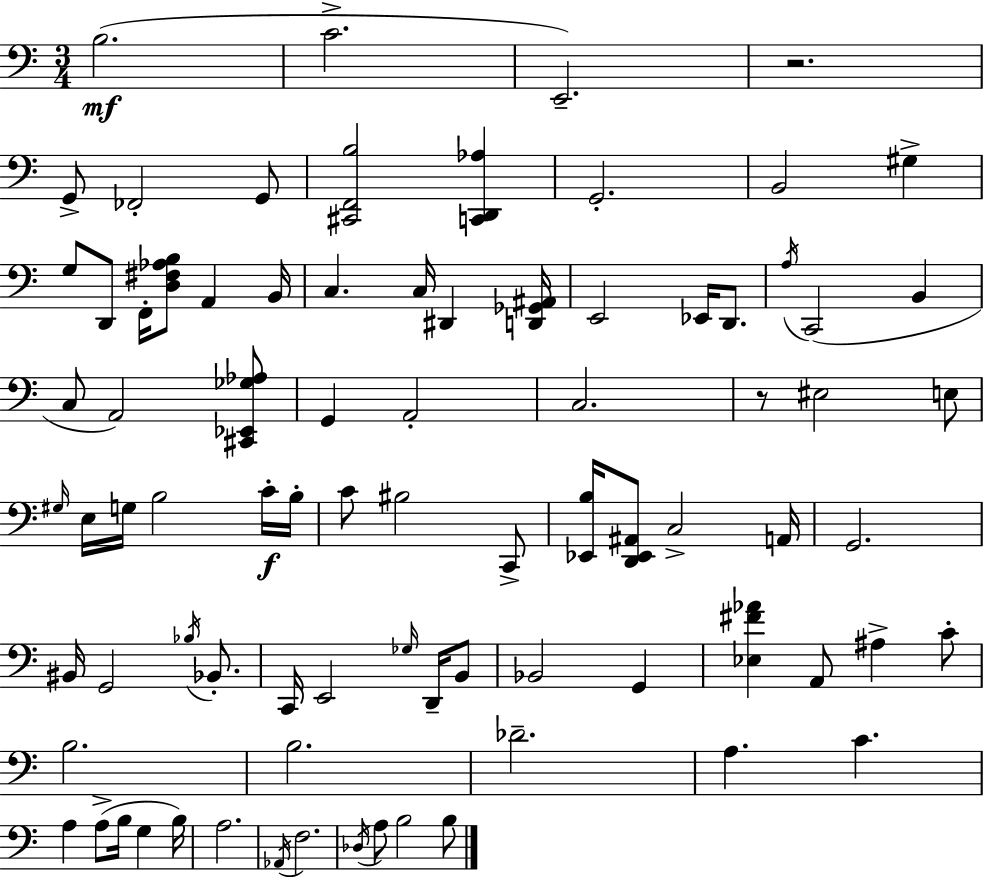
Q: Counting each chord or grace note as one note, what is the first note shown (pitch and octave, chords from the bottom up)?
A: B3